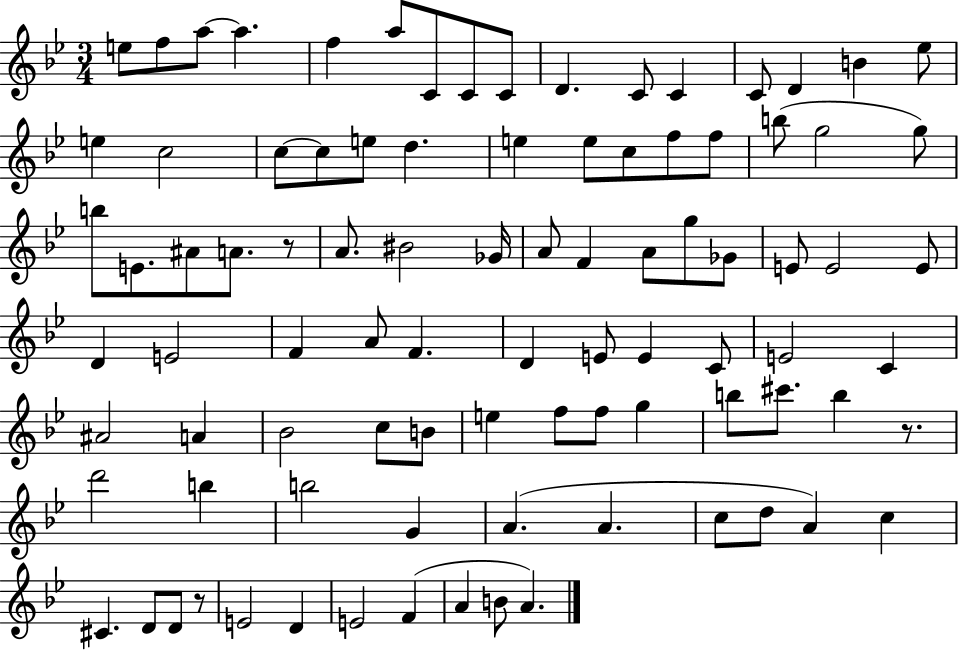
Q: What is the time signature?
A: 3/4